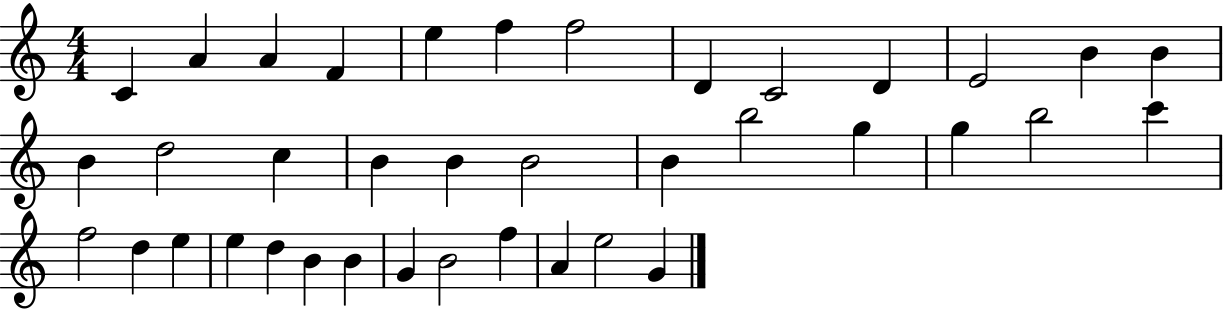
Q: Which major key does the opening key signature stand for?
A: C major